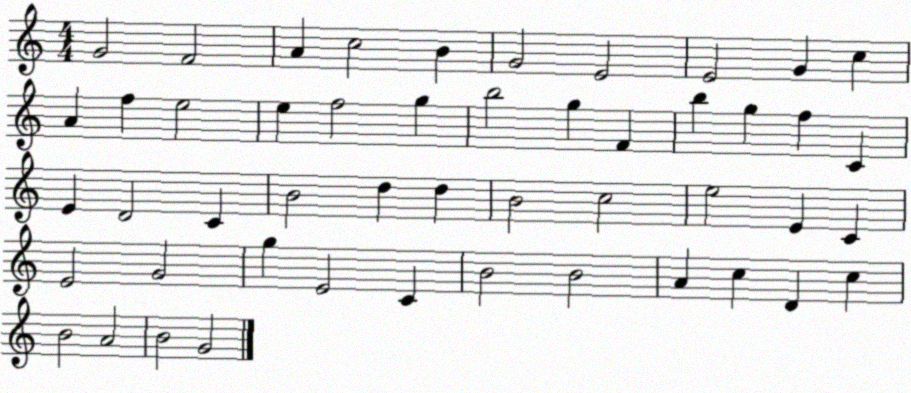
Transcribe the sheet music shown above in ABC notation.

X:1
T:
M:4/4
L:1/8
K:C
G4 F4 | A2 c4 B2 | G4 E4 | E4 G2 c2 |
A2 f2 e4 | e2 f4 g2 | b4 g2 F2 | b2 g2 f2 C2 |
E2 D4 C2 | B4 d2 d2 | B4 c4 | e4 E2 C2 |
E4 G4 | g2 E4 C2 | B4 B4 | A2 c2 D2 c2 |
B4 A4 | B4 G4 |]